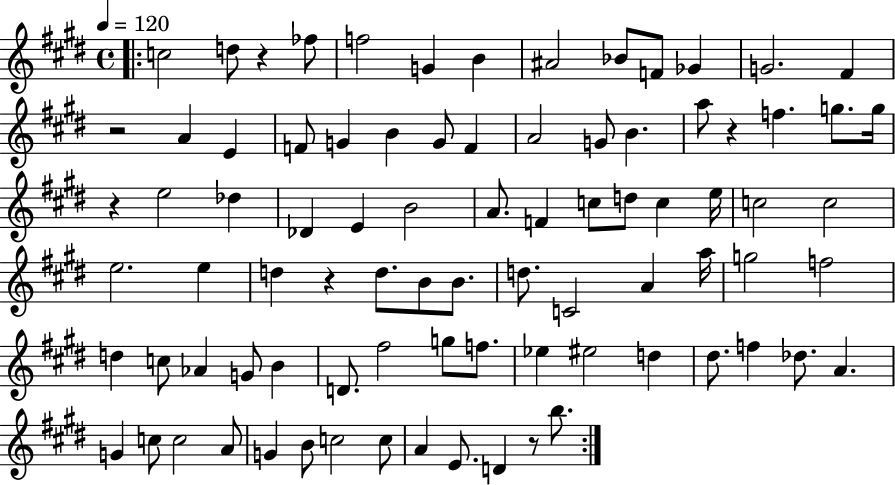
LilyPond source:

{
  \clef treble
  \time 4/4
  \defaultTimeSignature
  \key e \major
  \tempo 4 = 120
  \repeat volta 2 { \bar ".|:" c''2 d''8 r4 fes''8 | f''2 g'4 b'4 | ais'2 bes'8 f'8 ges'4 | g'2. fis'4 | \break r2 a'4 e'4 | f'8 g'4 b'4 g'8 f'4 | a'2 g'8 b'4. | a''8 r4 f''4. g''8. g''16 | \break r4 e''2 des''4 | des'4 e'4 b'2 | a'8. f'4 c''8 d''8 c''4 e''16 | c''2 c''2 | \break e''2. e''4 | d''4 r4 d''8. b'8 b'8. | d''8. c'2 a'4 a''16 | g''2 f''2 | \break d''4 c''8 aes'4 g'8 b'4 | d'8. fis''2 g''8 f''8. | ees''4 eis''2 d''4 | dis''8. f''4 des''8. a'4. | \break g'4 c''8 c''2 a'8 | g'4 b'8 c''2 c''8 | a'4 e'8. d'4 r8 b''8. | }
}